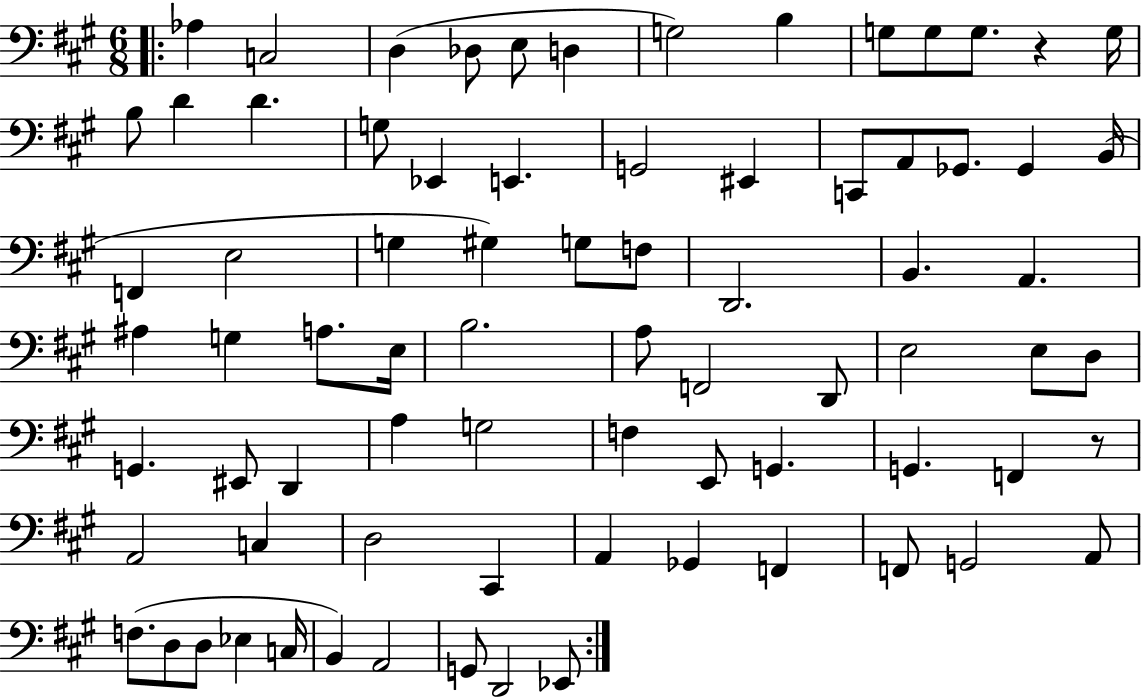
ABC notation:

X:1
T:
M:6/8
L:1/8
K:A clef=bass
|: _A,2 =C,4 | (D,2 _D, E, =D,2 | =G,4) B,2 | =G, =G, =G,3/2 z2 =G,/2 |
B, D2 D3 | =G, _E,,2 =E,,3 | =G,,4 ^E,,2 | =C,, A,, _G,,3/2 _G,,2 (B,,/2 |
=F,,2 E,4 | =G,2 ^G,2) =G, =F, | D,,6 | B,,3 A,,3 |
^A,2 =G,2 =A,3/2 E,/2 | B,6 | A, =F,,4 D,, | E,4 E, D, |
=G,,3 ^E,, D,,2 | A,2 =G,4 | =F,2 E,, =G,,3 | =G,,3 =F,,2 z |
A,,4 =C,2 | D,4 C,,2 | A,,2 _G,,2 =F,,2 | =F,, =G,,4 A,, |
(=F,3/2 D, D, _E,2 =C,/2 | B,,2) A,,4 | =G,, D,,4 _E,, :|